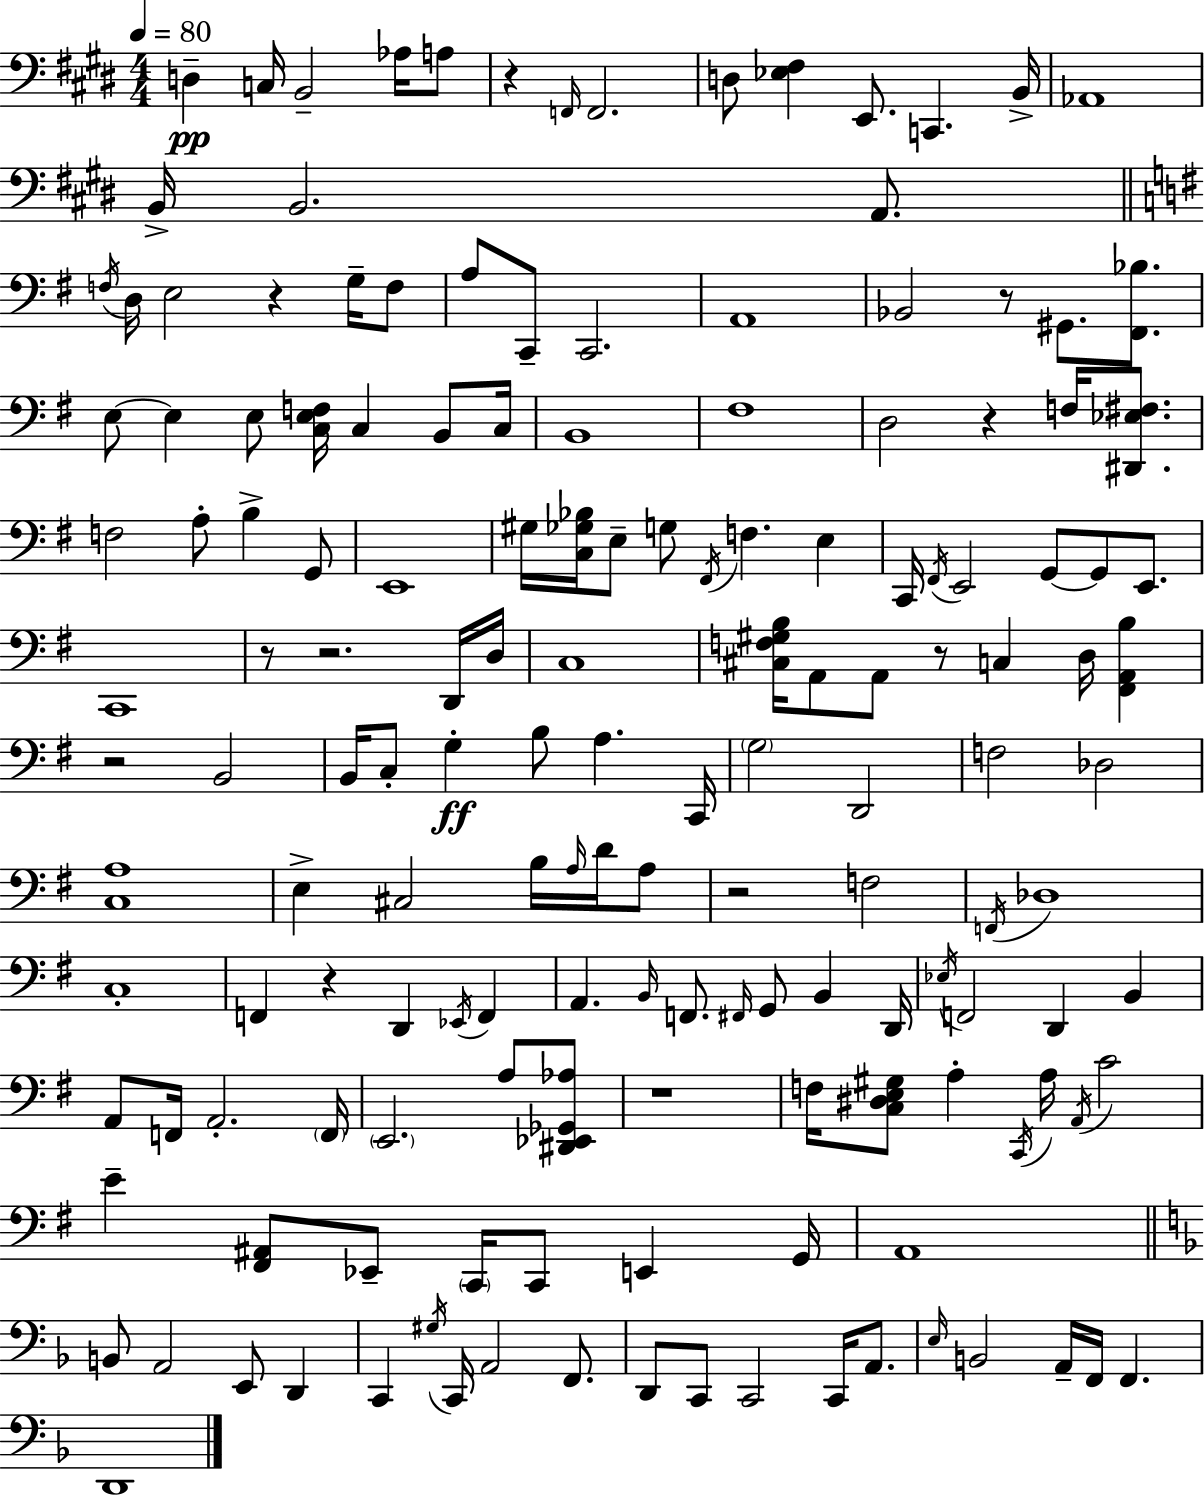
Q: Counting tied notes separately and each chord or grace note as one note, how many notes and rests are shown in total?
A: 158